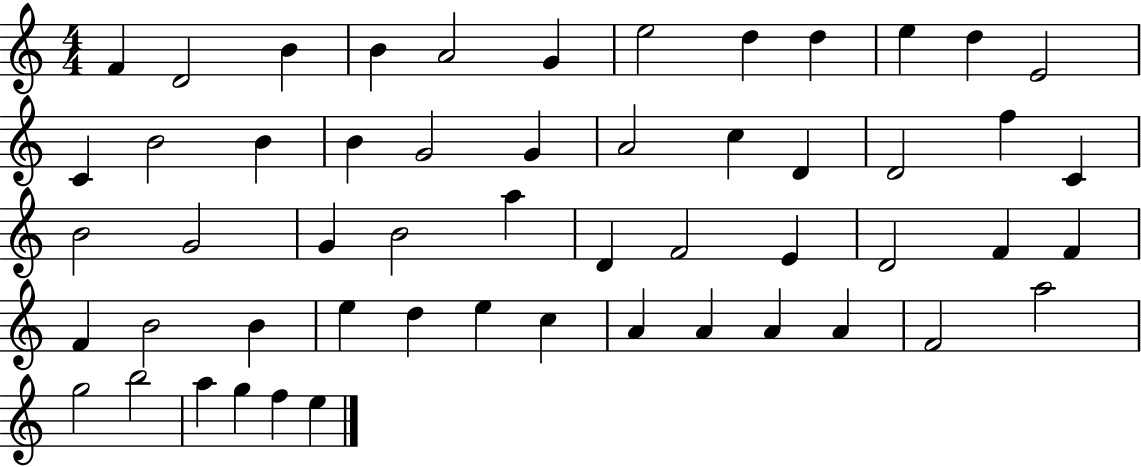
X:1
T:
M:4/4
L:1/8
K:C
F2 D4 B2 | B2 A4 G2 | e4 d2 d2 | e2 d2 E4 |
C2 B4 B2 | B2 G4 G2 | A4 c2 D2 | D4 f2 C2 |
B4 G4 | G2 B4 a2 | D2 F4 E2 | D4 F2 F2 |
F2 B4 B2 | e2 d2 e2 c2 | A2 A2 A2 A2 | F4 a4 |
g4 b4 | a2 g2 f2 e2 |]